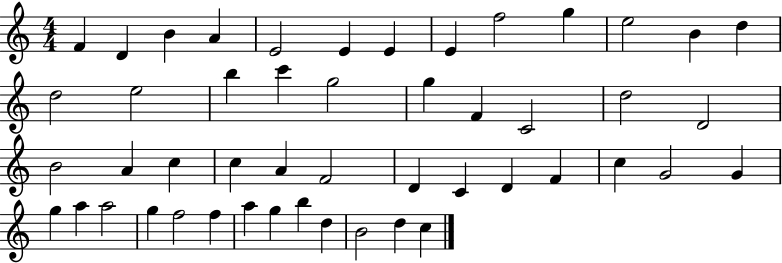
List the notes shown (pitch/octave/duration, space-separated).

F4/q D4/q B4/q A4/q E4/h E4/q E4/q E4/q F5/h G5/q E5/h B4/q D5/q D5/h E5/h B5/q C6/q G5/h G5/q F4/q C4/h D5/h D4/h B4/h A4/q C5/q C5/q A4/q F4/h D4/q C4/q D4/q F4/q C5/q G4/h G4/q G5/q A5/q A5/h G5/q F5/h F5/q A5/q G5/q B5/q D5/q B4/h D5/q C5/q